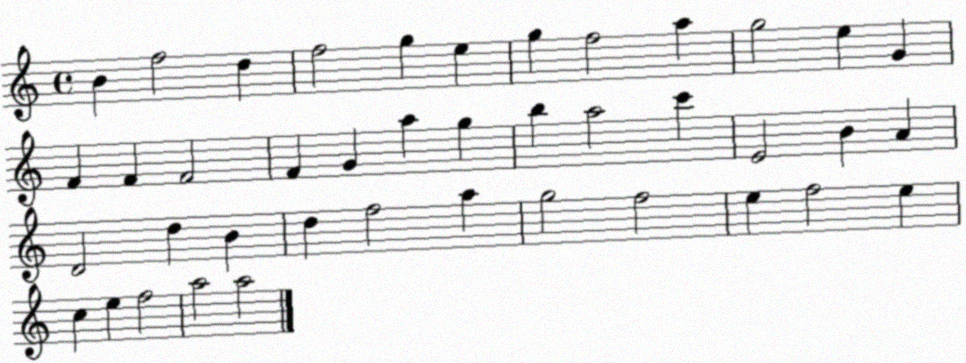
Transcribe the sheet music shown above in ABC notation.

X:1
T:
M:C
L:1/8
K:C
B2 f4 d2 | f4 g2 e2 | g2 f4 a2 | g4 e2 G2 |
F2 F2 F4 | F2 G2 a2 g2 | b2 a4 c'2 | E4 B2 A2 |
D4 d2 B2 | d2 f4 a2 | g4 f4 | e2 f4 e2 |
c2 e2 f4 | a4 a4 |]